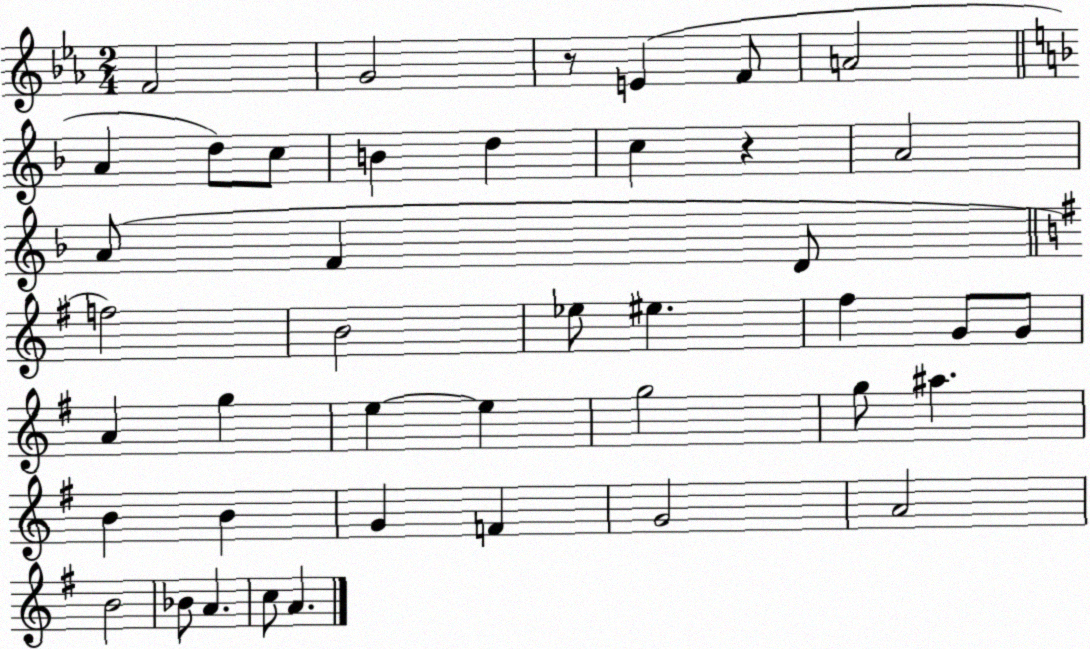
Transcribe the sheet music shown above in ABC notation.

X:1
T:
M:2/4
L:1/8
K:Eb
F4 | G4 | z (=E2 F | =A4 ||
K:Dm
A2 d) c | =B2 d2 | c2 z2 | A4 |
(A F2 D ||
K:G
=f4) | B4 | _e ^e3 | f2 G G |
A2 g2 | e2- e2 | g4 | g ^a3 |
B2 B2 | G2 =F2 | G4 | A4 |
B4 | _B A3 | c A3 |]